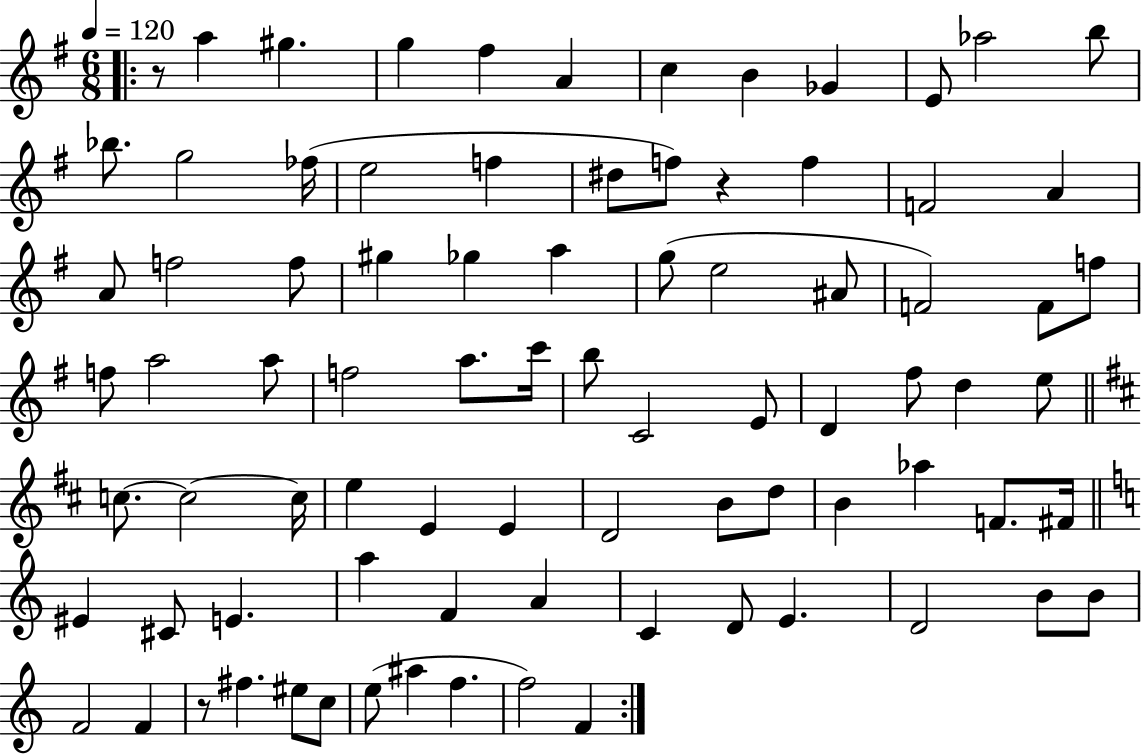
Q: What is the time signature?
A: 6/8